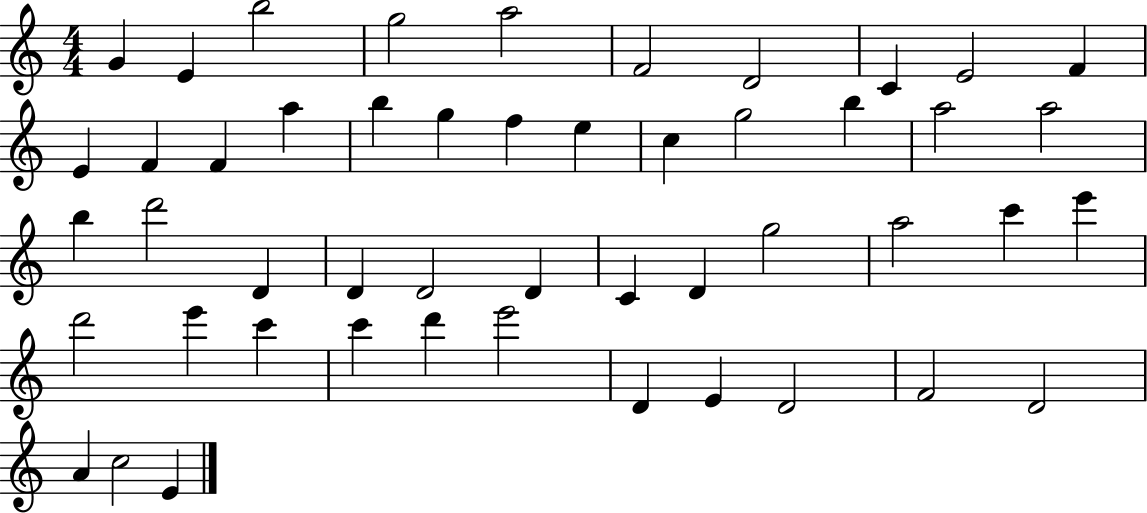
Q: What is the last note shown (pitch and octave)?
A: E4